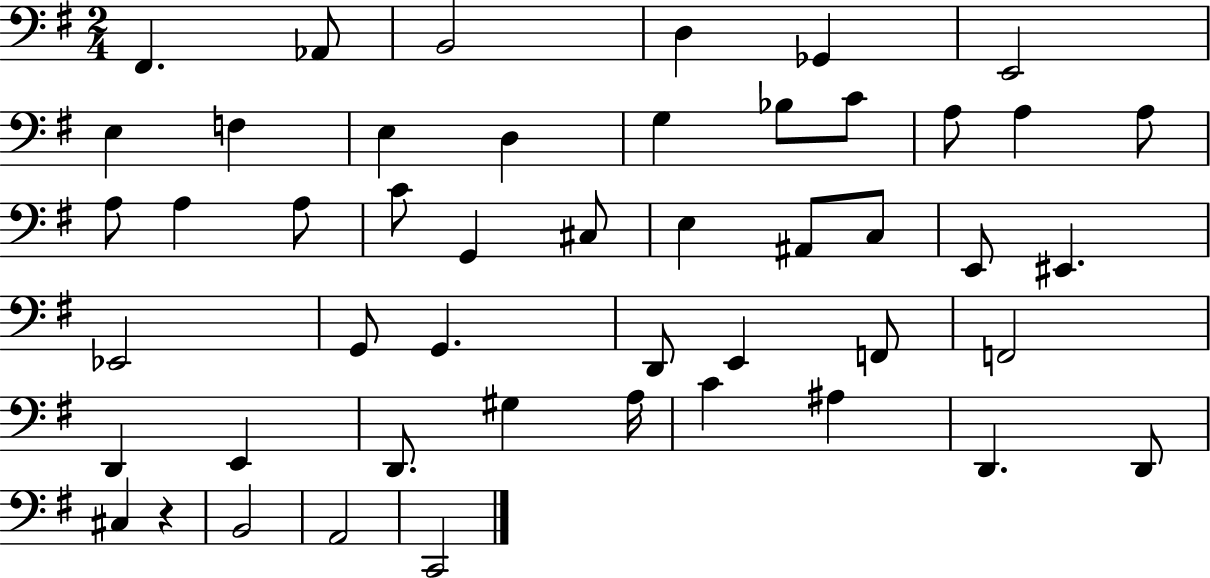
F#2/q. Ab2/e B2/h D3/q Gb2/q E2/h E3/q F3/q E3/q D3/q G3/q Bb3/e C4/e A3/e A3/q A3/e A3/e A3/q A3/e C4/e G2/q C#3/e E3/q A#2/e C3/e E2/e E#2/q. Eb2/h G2/e G2/q. D2/e E2/q F2/e F2/h D2/q E2/q D2/e. G#3/q A3/s C4/q A#3/q D2/q. D2/e C#3/q R/q B2/h A2/h C2/h